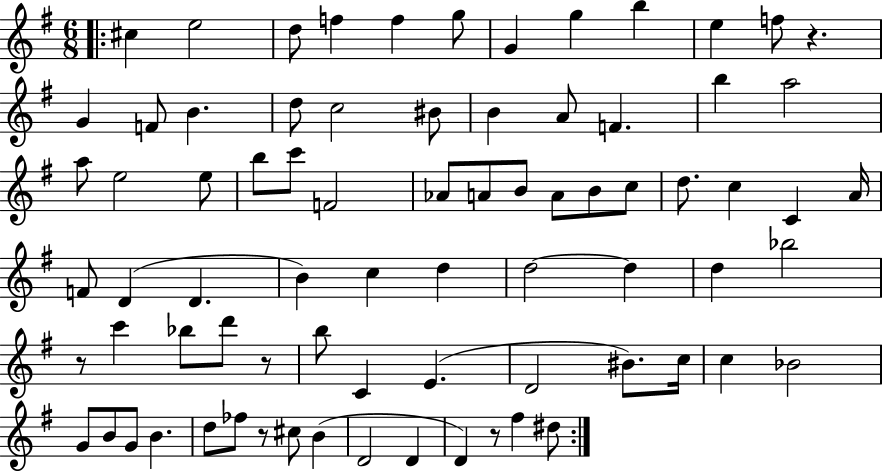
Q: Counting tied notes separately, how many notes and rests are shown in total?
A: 77